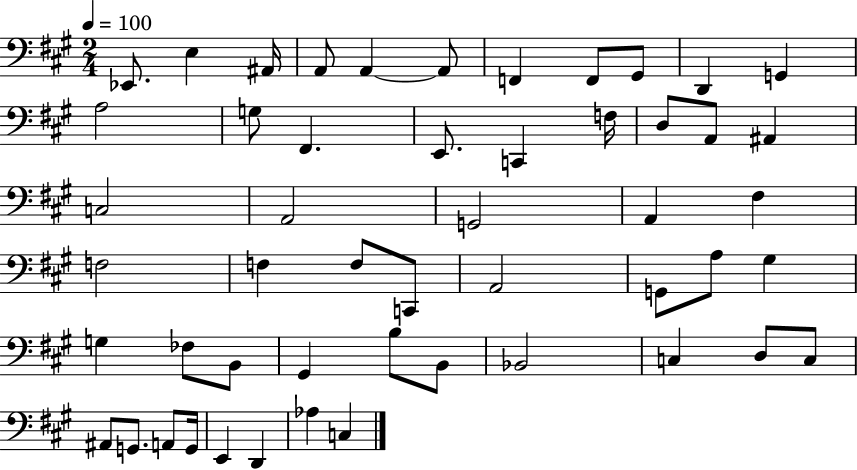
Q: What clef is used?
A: bass